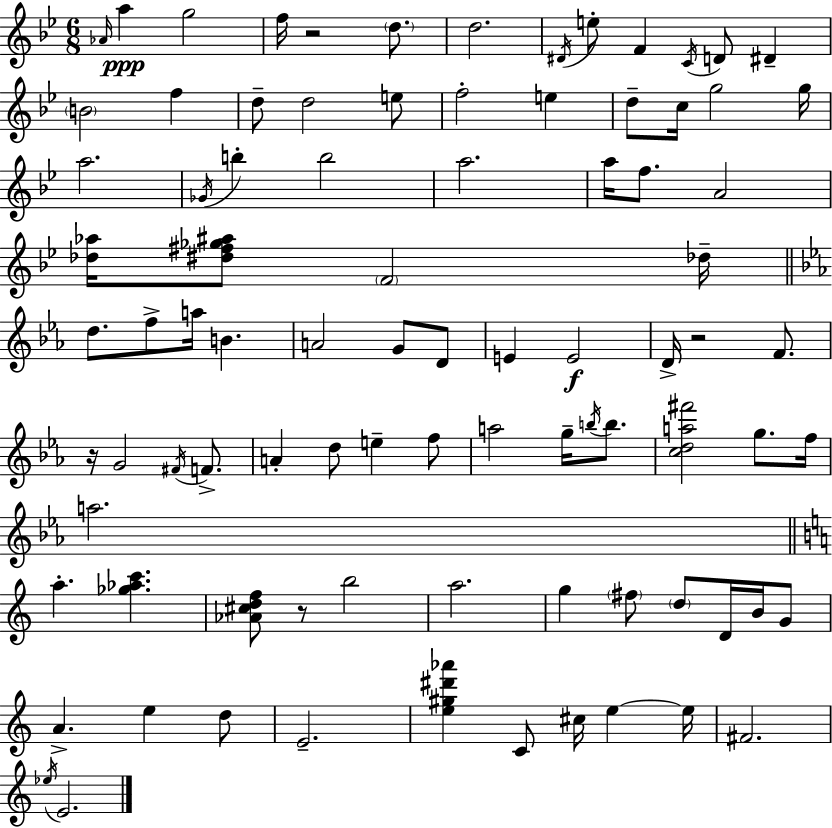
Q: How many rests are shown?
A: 4